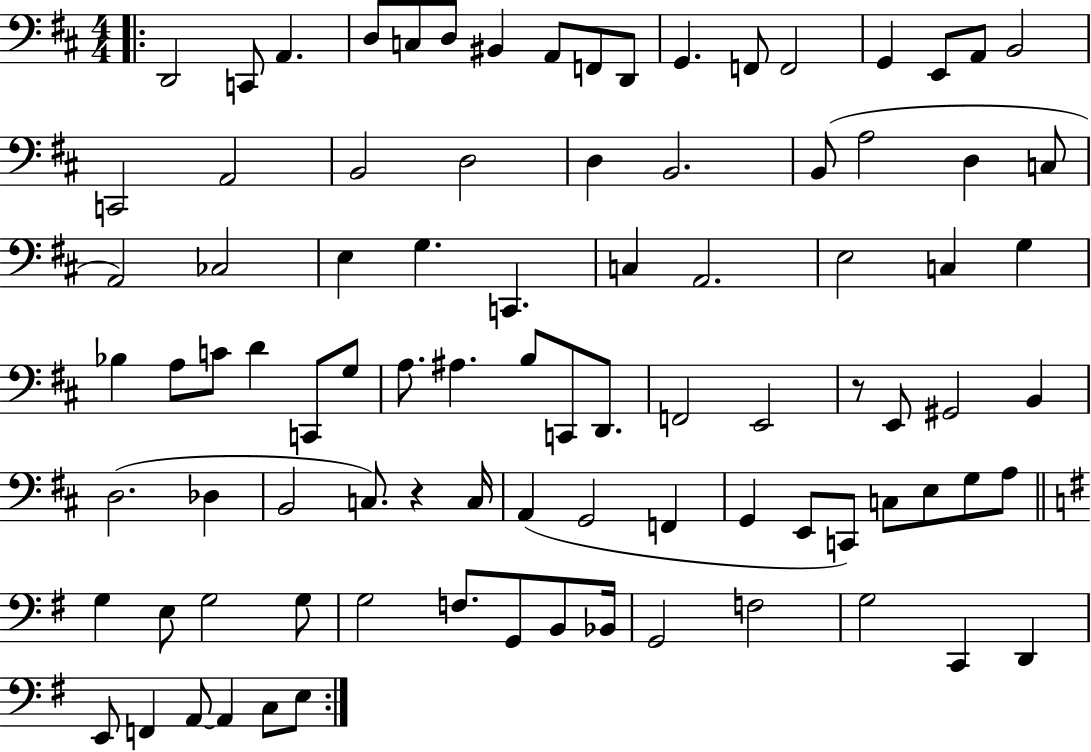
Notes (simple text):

D2/h C2/e A2/q. D3/e C3/e D3/e B#2/q A2/e F2/e D2/e G2/q. F2/e F2/h G2/q E2/e A2/e B2/h C2/h A2/h B2/h D3/h D3/q B2/h. B2/e A3/h D3/q C3/e A2/h Cb3/h E3/q G3/q. C2/q. C3/q A2/h. E3/h C3/q G3/q Bb3/q A3/e C4/e D4/q C2/e G3/e A3/e. A#3/q. B3/e C2/e D2/e. F2/h E2/h R/e E2/e G#2/h B2/q D3/h. Db3/q B2/h C3/e. R/q C3/s A2/q G2/h F2/q G2/q E2/e C2/e C3/e E3/e G3/e A3/e G3/q E3/e G3/h G3/e G3/h F3/e. G2/e B2/e Bb2/s G2/h F3/h G3/h C2/q D2/q E2/e F2/q A2/e A2/q C3/e E3/e